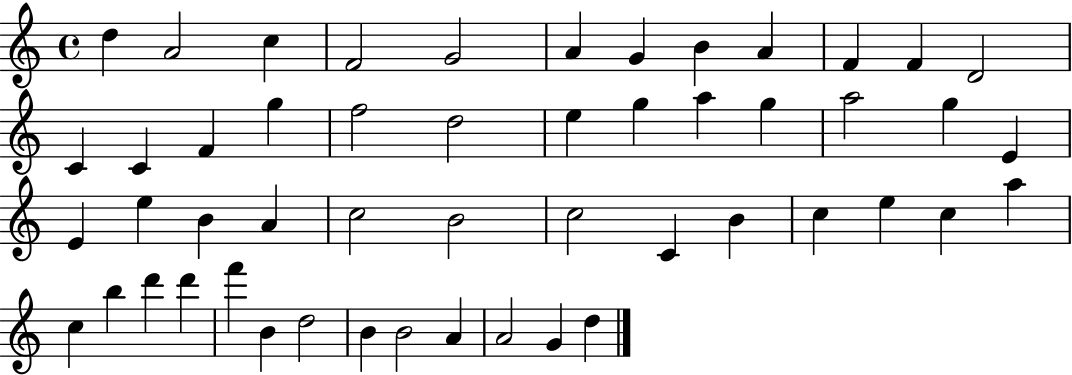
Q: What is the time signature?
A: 4/4